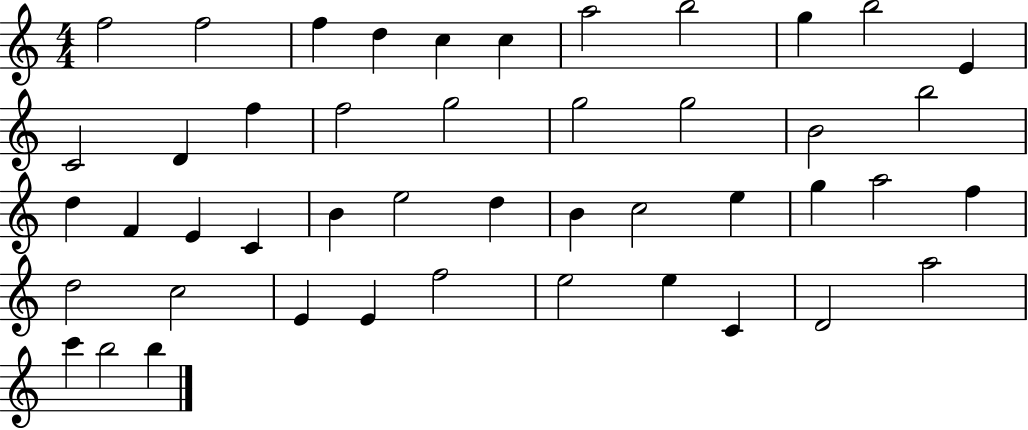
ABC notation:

X:1
T:
M:4/4
L:1/8
K:C
f4 f4 | f2 d2 c2 c2 | a4 b4 | g2 b4 E2 |
C4 D2 f2 | f4 g4 | g4 g4 | B4 b4 |
d2 F2 E2 C2 | B2 e4 d2 | B2 c4 e2 | g2 a4 f2 |
d4 c4 | E2 E2 f4 | e4 e2 C2 | D4 a4 |
c'2 b4 b2 |]